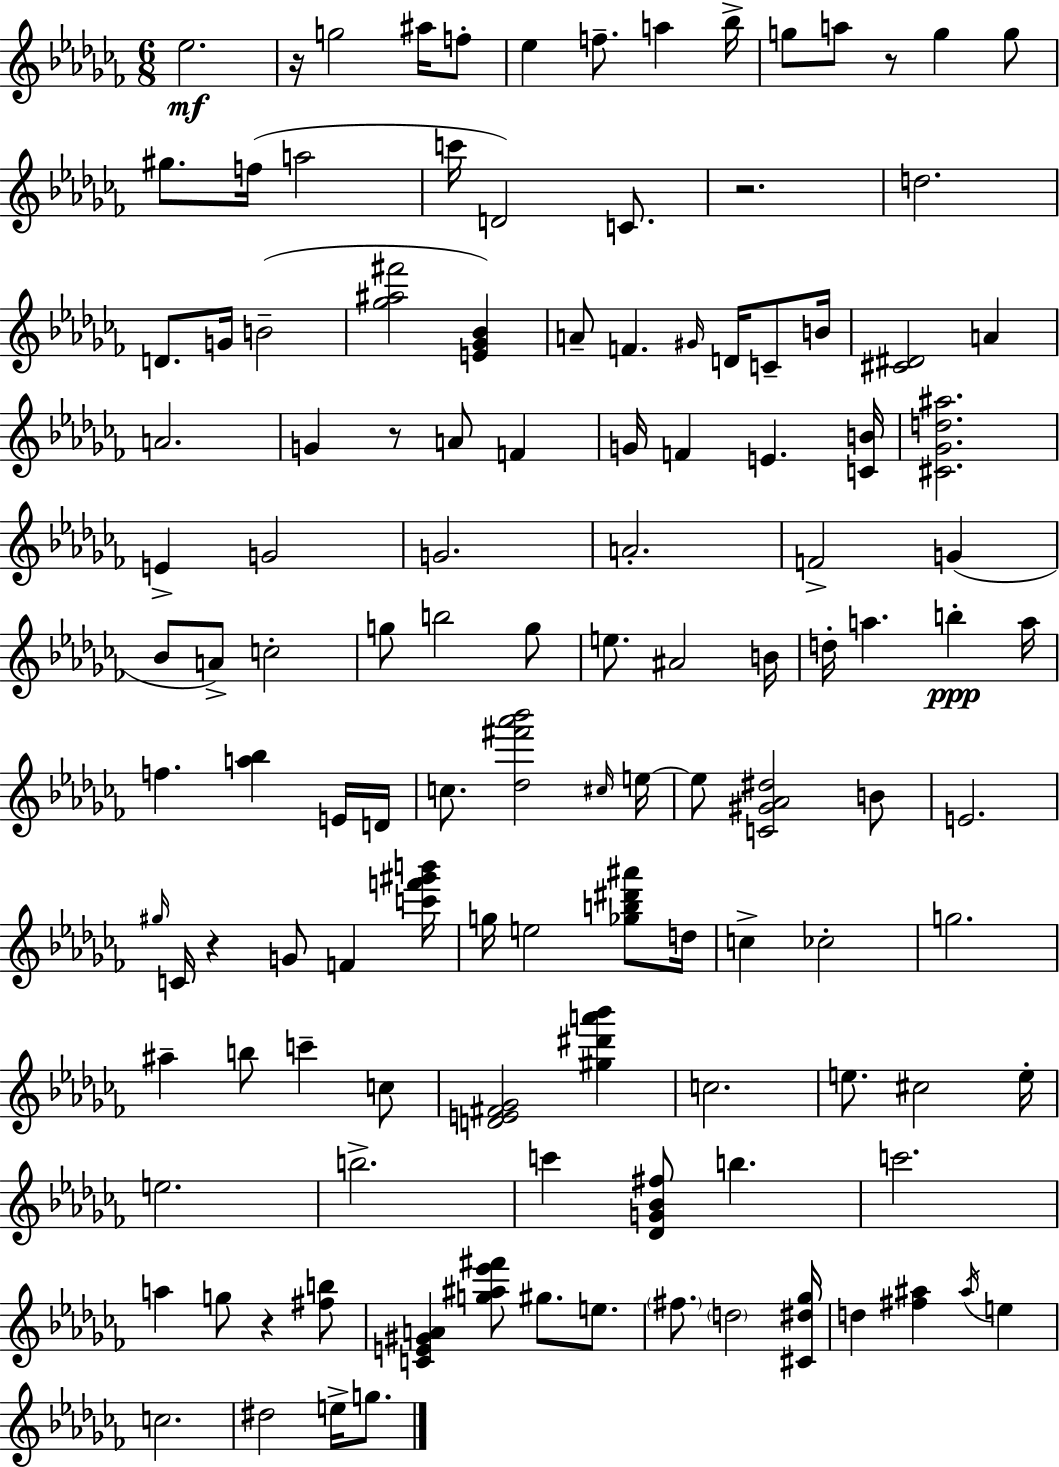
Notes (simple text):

Eb5/h. R/s G5/h A#5/s F5/e Eb5/q F5/e. A5/q Bb5/s G5/e A5/e R/e G5/q G5/e G#5/e. F5/s A5/h C6/s D4/h C4/e. R/h. D5/h. D4/e. G4/s B4/h [Gb5,A#5,F#6]/h [E4,Gb4,Bb4]/q A4/e F4/q. {G#4/s} D4/s C4/e B4/s [C#4,D#4]/h A4/q A4/h. G4/q R/e A4/e F4/q G4/s F4/q E4/q. [C4,B4]/s [C#4,Gb4,D5,A#5]/h. E4/q G4/h G4/h. A4/h. F4/h G4/q Bb4/e A4/e C5/h G5/e B5/h G5/e E5/e. A#4/h B4/s D5/s A5/q. B5/q A5/s F5/q. [A5,Bb5]/q E4/s D4/s C5/e. [Db5,F#6,Ab6,Bb6]/h {C#5/s} E5/s E5/e [C4,G#4,Ab4,D#5]/h B4/e E4/h. {G#5/s} C4/s R/q G4/e F4/q [C6,F6,G#6,B6]/s G5/s E5/h [Gb5,B5,D#6,A#6]/e D5/s C5/q Cb5/h G5/h. A#5/q B5/e C6/q C5/e [D4,E4,F#4,Gb4]/h [G#5,D#6,A6,Bb6]/q C5/h. E5/e. C#5/h E5/s E5/h. B5/h. C6/q [Db4,G4,Bb4,F#5]/e B5/q. C6/h. A5/q G5/e R/q [F#5,B5]/e [C4,E4,G#4,A4]/q [G5,A#5,Eb6,F#6]/e G#5/e. E5/e. F#5/e. D5/h [C#4,D#5,Gb5]/s D5/q [F#5,A#5]/q {A#5/s} E5/q C5/h. D#5/h E5/s G5/e.